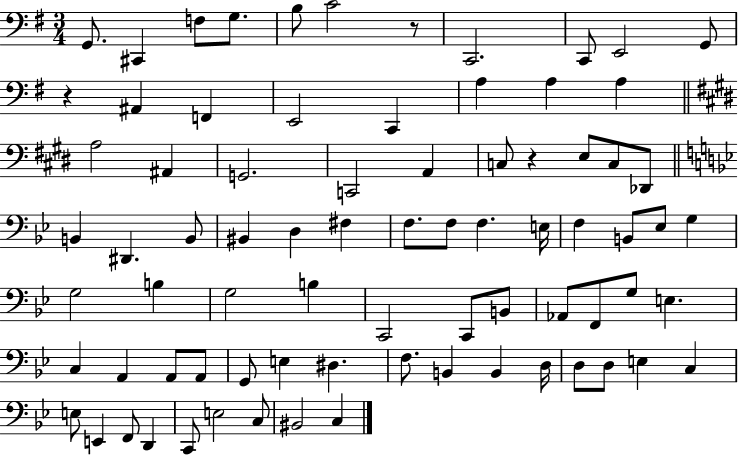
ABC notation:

X:1
T:
M:3/4
L:1/8
K:G clef=bass
G,,3/2 ^C,,2 =F, G,3/2 | B, C4 z | C,,6 | C,, E,,4 G,, |
z2 ^A,,2 =F,,2 | E,,4 C,,2 | A,2 A,2 A,2 ||
K:E clef=bass
A,4 ^A,,2 | =G,,6 | =C,,4 A,,2 | =C, z2 E, =C, _D,, ||
K:Bb clef=bass
=B,,2 ^D,,3 =B,, | ^B,,2 D,2 ^F,2 | F,3/2 F, F,3 =E,/2 | F,2 =B,, E, G,2 |
G,4 =B,2 | G,4 =B,2 | C,,4 C,, =B,, | _A,, F,, G, =E,3 |
C,2 A,,2 A,, A,, | G,, =E,2 ^D,3 | F,3/2 =B,,2 =B,,2 D,/2 | D, D, =E,2 C,2 |
=E, =E,,2 F,, D,,2 | C,, =E,4 C, | ^B,,4 C,2 |]